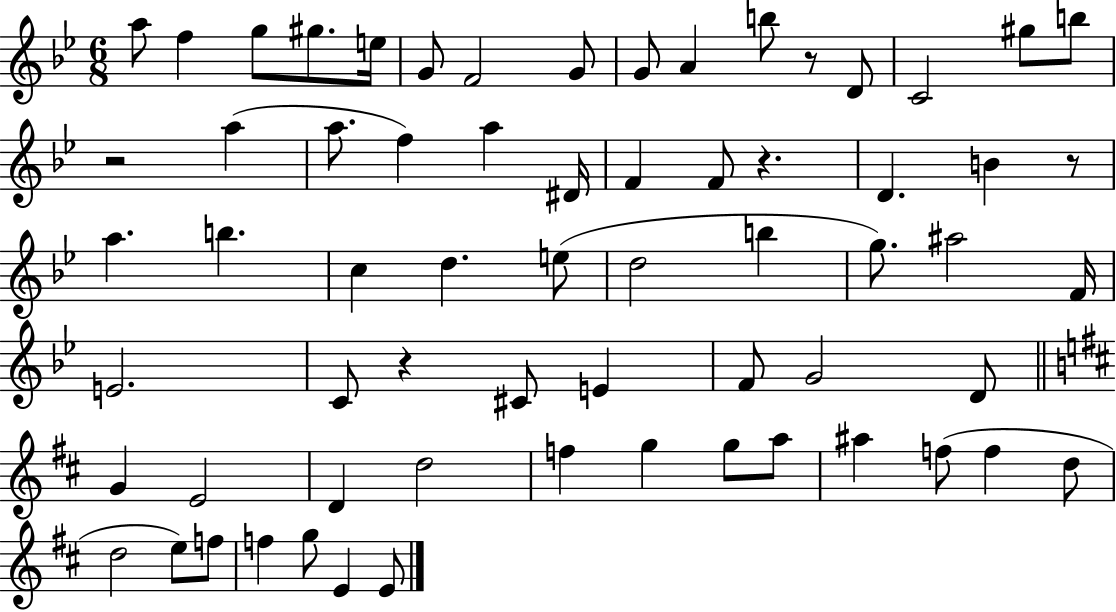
{
  \clef treble
  \numericTimeSignature
  \time 6/8
  \key bes \major
  a''8 f''4 g''8 gis''8. e''16 | g'8 f'2 g'8 | g'8 a'4 b''8 r8 d'8 | c'2 gis''8 b''8 | \break r2 a''4( | a''8. f''4) a''4 dis'16 | f'4 f'8 r4. | d'4. b'4 r8 | \break a''4. b''4. | c''4 d''4. e''8( | d''2 b''4 | g''8.) ais''2 f'16 | \break e'2. | c'8 r4 cis'8 e'4 | f'8 g'2 d'8 | \bar "||" \break \key d \major g'4 e'2 | d'4 d''2 | f''4 g''4 g''8 a''8 | ais''4 f''8( f''4 d''8 | \break d''2 e''8) f''8 | f''4 g''8 e'4 e'8 | \bar "|."
}